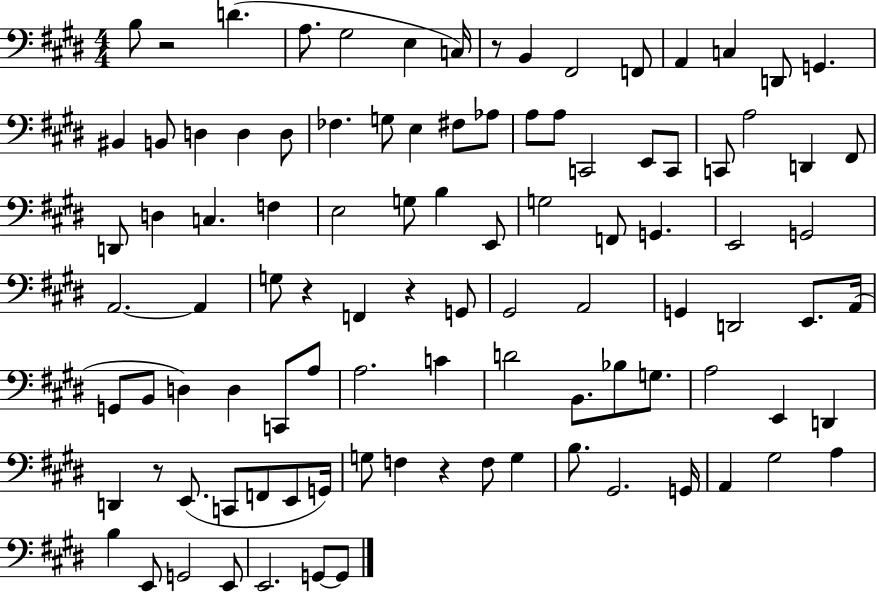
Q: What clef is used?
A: bass